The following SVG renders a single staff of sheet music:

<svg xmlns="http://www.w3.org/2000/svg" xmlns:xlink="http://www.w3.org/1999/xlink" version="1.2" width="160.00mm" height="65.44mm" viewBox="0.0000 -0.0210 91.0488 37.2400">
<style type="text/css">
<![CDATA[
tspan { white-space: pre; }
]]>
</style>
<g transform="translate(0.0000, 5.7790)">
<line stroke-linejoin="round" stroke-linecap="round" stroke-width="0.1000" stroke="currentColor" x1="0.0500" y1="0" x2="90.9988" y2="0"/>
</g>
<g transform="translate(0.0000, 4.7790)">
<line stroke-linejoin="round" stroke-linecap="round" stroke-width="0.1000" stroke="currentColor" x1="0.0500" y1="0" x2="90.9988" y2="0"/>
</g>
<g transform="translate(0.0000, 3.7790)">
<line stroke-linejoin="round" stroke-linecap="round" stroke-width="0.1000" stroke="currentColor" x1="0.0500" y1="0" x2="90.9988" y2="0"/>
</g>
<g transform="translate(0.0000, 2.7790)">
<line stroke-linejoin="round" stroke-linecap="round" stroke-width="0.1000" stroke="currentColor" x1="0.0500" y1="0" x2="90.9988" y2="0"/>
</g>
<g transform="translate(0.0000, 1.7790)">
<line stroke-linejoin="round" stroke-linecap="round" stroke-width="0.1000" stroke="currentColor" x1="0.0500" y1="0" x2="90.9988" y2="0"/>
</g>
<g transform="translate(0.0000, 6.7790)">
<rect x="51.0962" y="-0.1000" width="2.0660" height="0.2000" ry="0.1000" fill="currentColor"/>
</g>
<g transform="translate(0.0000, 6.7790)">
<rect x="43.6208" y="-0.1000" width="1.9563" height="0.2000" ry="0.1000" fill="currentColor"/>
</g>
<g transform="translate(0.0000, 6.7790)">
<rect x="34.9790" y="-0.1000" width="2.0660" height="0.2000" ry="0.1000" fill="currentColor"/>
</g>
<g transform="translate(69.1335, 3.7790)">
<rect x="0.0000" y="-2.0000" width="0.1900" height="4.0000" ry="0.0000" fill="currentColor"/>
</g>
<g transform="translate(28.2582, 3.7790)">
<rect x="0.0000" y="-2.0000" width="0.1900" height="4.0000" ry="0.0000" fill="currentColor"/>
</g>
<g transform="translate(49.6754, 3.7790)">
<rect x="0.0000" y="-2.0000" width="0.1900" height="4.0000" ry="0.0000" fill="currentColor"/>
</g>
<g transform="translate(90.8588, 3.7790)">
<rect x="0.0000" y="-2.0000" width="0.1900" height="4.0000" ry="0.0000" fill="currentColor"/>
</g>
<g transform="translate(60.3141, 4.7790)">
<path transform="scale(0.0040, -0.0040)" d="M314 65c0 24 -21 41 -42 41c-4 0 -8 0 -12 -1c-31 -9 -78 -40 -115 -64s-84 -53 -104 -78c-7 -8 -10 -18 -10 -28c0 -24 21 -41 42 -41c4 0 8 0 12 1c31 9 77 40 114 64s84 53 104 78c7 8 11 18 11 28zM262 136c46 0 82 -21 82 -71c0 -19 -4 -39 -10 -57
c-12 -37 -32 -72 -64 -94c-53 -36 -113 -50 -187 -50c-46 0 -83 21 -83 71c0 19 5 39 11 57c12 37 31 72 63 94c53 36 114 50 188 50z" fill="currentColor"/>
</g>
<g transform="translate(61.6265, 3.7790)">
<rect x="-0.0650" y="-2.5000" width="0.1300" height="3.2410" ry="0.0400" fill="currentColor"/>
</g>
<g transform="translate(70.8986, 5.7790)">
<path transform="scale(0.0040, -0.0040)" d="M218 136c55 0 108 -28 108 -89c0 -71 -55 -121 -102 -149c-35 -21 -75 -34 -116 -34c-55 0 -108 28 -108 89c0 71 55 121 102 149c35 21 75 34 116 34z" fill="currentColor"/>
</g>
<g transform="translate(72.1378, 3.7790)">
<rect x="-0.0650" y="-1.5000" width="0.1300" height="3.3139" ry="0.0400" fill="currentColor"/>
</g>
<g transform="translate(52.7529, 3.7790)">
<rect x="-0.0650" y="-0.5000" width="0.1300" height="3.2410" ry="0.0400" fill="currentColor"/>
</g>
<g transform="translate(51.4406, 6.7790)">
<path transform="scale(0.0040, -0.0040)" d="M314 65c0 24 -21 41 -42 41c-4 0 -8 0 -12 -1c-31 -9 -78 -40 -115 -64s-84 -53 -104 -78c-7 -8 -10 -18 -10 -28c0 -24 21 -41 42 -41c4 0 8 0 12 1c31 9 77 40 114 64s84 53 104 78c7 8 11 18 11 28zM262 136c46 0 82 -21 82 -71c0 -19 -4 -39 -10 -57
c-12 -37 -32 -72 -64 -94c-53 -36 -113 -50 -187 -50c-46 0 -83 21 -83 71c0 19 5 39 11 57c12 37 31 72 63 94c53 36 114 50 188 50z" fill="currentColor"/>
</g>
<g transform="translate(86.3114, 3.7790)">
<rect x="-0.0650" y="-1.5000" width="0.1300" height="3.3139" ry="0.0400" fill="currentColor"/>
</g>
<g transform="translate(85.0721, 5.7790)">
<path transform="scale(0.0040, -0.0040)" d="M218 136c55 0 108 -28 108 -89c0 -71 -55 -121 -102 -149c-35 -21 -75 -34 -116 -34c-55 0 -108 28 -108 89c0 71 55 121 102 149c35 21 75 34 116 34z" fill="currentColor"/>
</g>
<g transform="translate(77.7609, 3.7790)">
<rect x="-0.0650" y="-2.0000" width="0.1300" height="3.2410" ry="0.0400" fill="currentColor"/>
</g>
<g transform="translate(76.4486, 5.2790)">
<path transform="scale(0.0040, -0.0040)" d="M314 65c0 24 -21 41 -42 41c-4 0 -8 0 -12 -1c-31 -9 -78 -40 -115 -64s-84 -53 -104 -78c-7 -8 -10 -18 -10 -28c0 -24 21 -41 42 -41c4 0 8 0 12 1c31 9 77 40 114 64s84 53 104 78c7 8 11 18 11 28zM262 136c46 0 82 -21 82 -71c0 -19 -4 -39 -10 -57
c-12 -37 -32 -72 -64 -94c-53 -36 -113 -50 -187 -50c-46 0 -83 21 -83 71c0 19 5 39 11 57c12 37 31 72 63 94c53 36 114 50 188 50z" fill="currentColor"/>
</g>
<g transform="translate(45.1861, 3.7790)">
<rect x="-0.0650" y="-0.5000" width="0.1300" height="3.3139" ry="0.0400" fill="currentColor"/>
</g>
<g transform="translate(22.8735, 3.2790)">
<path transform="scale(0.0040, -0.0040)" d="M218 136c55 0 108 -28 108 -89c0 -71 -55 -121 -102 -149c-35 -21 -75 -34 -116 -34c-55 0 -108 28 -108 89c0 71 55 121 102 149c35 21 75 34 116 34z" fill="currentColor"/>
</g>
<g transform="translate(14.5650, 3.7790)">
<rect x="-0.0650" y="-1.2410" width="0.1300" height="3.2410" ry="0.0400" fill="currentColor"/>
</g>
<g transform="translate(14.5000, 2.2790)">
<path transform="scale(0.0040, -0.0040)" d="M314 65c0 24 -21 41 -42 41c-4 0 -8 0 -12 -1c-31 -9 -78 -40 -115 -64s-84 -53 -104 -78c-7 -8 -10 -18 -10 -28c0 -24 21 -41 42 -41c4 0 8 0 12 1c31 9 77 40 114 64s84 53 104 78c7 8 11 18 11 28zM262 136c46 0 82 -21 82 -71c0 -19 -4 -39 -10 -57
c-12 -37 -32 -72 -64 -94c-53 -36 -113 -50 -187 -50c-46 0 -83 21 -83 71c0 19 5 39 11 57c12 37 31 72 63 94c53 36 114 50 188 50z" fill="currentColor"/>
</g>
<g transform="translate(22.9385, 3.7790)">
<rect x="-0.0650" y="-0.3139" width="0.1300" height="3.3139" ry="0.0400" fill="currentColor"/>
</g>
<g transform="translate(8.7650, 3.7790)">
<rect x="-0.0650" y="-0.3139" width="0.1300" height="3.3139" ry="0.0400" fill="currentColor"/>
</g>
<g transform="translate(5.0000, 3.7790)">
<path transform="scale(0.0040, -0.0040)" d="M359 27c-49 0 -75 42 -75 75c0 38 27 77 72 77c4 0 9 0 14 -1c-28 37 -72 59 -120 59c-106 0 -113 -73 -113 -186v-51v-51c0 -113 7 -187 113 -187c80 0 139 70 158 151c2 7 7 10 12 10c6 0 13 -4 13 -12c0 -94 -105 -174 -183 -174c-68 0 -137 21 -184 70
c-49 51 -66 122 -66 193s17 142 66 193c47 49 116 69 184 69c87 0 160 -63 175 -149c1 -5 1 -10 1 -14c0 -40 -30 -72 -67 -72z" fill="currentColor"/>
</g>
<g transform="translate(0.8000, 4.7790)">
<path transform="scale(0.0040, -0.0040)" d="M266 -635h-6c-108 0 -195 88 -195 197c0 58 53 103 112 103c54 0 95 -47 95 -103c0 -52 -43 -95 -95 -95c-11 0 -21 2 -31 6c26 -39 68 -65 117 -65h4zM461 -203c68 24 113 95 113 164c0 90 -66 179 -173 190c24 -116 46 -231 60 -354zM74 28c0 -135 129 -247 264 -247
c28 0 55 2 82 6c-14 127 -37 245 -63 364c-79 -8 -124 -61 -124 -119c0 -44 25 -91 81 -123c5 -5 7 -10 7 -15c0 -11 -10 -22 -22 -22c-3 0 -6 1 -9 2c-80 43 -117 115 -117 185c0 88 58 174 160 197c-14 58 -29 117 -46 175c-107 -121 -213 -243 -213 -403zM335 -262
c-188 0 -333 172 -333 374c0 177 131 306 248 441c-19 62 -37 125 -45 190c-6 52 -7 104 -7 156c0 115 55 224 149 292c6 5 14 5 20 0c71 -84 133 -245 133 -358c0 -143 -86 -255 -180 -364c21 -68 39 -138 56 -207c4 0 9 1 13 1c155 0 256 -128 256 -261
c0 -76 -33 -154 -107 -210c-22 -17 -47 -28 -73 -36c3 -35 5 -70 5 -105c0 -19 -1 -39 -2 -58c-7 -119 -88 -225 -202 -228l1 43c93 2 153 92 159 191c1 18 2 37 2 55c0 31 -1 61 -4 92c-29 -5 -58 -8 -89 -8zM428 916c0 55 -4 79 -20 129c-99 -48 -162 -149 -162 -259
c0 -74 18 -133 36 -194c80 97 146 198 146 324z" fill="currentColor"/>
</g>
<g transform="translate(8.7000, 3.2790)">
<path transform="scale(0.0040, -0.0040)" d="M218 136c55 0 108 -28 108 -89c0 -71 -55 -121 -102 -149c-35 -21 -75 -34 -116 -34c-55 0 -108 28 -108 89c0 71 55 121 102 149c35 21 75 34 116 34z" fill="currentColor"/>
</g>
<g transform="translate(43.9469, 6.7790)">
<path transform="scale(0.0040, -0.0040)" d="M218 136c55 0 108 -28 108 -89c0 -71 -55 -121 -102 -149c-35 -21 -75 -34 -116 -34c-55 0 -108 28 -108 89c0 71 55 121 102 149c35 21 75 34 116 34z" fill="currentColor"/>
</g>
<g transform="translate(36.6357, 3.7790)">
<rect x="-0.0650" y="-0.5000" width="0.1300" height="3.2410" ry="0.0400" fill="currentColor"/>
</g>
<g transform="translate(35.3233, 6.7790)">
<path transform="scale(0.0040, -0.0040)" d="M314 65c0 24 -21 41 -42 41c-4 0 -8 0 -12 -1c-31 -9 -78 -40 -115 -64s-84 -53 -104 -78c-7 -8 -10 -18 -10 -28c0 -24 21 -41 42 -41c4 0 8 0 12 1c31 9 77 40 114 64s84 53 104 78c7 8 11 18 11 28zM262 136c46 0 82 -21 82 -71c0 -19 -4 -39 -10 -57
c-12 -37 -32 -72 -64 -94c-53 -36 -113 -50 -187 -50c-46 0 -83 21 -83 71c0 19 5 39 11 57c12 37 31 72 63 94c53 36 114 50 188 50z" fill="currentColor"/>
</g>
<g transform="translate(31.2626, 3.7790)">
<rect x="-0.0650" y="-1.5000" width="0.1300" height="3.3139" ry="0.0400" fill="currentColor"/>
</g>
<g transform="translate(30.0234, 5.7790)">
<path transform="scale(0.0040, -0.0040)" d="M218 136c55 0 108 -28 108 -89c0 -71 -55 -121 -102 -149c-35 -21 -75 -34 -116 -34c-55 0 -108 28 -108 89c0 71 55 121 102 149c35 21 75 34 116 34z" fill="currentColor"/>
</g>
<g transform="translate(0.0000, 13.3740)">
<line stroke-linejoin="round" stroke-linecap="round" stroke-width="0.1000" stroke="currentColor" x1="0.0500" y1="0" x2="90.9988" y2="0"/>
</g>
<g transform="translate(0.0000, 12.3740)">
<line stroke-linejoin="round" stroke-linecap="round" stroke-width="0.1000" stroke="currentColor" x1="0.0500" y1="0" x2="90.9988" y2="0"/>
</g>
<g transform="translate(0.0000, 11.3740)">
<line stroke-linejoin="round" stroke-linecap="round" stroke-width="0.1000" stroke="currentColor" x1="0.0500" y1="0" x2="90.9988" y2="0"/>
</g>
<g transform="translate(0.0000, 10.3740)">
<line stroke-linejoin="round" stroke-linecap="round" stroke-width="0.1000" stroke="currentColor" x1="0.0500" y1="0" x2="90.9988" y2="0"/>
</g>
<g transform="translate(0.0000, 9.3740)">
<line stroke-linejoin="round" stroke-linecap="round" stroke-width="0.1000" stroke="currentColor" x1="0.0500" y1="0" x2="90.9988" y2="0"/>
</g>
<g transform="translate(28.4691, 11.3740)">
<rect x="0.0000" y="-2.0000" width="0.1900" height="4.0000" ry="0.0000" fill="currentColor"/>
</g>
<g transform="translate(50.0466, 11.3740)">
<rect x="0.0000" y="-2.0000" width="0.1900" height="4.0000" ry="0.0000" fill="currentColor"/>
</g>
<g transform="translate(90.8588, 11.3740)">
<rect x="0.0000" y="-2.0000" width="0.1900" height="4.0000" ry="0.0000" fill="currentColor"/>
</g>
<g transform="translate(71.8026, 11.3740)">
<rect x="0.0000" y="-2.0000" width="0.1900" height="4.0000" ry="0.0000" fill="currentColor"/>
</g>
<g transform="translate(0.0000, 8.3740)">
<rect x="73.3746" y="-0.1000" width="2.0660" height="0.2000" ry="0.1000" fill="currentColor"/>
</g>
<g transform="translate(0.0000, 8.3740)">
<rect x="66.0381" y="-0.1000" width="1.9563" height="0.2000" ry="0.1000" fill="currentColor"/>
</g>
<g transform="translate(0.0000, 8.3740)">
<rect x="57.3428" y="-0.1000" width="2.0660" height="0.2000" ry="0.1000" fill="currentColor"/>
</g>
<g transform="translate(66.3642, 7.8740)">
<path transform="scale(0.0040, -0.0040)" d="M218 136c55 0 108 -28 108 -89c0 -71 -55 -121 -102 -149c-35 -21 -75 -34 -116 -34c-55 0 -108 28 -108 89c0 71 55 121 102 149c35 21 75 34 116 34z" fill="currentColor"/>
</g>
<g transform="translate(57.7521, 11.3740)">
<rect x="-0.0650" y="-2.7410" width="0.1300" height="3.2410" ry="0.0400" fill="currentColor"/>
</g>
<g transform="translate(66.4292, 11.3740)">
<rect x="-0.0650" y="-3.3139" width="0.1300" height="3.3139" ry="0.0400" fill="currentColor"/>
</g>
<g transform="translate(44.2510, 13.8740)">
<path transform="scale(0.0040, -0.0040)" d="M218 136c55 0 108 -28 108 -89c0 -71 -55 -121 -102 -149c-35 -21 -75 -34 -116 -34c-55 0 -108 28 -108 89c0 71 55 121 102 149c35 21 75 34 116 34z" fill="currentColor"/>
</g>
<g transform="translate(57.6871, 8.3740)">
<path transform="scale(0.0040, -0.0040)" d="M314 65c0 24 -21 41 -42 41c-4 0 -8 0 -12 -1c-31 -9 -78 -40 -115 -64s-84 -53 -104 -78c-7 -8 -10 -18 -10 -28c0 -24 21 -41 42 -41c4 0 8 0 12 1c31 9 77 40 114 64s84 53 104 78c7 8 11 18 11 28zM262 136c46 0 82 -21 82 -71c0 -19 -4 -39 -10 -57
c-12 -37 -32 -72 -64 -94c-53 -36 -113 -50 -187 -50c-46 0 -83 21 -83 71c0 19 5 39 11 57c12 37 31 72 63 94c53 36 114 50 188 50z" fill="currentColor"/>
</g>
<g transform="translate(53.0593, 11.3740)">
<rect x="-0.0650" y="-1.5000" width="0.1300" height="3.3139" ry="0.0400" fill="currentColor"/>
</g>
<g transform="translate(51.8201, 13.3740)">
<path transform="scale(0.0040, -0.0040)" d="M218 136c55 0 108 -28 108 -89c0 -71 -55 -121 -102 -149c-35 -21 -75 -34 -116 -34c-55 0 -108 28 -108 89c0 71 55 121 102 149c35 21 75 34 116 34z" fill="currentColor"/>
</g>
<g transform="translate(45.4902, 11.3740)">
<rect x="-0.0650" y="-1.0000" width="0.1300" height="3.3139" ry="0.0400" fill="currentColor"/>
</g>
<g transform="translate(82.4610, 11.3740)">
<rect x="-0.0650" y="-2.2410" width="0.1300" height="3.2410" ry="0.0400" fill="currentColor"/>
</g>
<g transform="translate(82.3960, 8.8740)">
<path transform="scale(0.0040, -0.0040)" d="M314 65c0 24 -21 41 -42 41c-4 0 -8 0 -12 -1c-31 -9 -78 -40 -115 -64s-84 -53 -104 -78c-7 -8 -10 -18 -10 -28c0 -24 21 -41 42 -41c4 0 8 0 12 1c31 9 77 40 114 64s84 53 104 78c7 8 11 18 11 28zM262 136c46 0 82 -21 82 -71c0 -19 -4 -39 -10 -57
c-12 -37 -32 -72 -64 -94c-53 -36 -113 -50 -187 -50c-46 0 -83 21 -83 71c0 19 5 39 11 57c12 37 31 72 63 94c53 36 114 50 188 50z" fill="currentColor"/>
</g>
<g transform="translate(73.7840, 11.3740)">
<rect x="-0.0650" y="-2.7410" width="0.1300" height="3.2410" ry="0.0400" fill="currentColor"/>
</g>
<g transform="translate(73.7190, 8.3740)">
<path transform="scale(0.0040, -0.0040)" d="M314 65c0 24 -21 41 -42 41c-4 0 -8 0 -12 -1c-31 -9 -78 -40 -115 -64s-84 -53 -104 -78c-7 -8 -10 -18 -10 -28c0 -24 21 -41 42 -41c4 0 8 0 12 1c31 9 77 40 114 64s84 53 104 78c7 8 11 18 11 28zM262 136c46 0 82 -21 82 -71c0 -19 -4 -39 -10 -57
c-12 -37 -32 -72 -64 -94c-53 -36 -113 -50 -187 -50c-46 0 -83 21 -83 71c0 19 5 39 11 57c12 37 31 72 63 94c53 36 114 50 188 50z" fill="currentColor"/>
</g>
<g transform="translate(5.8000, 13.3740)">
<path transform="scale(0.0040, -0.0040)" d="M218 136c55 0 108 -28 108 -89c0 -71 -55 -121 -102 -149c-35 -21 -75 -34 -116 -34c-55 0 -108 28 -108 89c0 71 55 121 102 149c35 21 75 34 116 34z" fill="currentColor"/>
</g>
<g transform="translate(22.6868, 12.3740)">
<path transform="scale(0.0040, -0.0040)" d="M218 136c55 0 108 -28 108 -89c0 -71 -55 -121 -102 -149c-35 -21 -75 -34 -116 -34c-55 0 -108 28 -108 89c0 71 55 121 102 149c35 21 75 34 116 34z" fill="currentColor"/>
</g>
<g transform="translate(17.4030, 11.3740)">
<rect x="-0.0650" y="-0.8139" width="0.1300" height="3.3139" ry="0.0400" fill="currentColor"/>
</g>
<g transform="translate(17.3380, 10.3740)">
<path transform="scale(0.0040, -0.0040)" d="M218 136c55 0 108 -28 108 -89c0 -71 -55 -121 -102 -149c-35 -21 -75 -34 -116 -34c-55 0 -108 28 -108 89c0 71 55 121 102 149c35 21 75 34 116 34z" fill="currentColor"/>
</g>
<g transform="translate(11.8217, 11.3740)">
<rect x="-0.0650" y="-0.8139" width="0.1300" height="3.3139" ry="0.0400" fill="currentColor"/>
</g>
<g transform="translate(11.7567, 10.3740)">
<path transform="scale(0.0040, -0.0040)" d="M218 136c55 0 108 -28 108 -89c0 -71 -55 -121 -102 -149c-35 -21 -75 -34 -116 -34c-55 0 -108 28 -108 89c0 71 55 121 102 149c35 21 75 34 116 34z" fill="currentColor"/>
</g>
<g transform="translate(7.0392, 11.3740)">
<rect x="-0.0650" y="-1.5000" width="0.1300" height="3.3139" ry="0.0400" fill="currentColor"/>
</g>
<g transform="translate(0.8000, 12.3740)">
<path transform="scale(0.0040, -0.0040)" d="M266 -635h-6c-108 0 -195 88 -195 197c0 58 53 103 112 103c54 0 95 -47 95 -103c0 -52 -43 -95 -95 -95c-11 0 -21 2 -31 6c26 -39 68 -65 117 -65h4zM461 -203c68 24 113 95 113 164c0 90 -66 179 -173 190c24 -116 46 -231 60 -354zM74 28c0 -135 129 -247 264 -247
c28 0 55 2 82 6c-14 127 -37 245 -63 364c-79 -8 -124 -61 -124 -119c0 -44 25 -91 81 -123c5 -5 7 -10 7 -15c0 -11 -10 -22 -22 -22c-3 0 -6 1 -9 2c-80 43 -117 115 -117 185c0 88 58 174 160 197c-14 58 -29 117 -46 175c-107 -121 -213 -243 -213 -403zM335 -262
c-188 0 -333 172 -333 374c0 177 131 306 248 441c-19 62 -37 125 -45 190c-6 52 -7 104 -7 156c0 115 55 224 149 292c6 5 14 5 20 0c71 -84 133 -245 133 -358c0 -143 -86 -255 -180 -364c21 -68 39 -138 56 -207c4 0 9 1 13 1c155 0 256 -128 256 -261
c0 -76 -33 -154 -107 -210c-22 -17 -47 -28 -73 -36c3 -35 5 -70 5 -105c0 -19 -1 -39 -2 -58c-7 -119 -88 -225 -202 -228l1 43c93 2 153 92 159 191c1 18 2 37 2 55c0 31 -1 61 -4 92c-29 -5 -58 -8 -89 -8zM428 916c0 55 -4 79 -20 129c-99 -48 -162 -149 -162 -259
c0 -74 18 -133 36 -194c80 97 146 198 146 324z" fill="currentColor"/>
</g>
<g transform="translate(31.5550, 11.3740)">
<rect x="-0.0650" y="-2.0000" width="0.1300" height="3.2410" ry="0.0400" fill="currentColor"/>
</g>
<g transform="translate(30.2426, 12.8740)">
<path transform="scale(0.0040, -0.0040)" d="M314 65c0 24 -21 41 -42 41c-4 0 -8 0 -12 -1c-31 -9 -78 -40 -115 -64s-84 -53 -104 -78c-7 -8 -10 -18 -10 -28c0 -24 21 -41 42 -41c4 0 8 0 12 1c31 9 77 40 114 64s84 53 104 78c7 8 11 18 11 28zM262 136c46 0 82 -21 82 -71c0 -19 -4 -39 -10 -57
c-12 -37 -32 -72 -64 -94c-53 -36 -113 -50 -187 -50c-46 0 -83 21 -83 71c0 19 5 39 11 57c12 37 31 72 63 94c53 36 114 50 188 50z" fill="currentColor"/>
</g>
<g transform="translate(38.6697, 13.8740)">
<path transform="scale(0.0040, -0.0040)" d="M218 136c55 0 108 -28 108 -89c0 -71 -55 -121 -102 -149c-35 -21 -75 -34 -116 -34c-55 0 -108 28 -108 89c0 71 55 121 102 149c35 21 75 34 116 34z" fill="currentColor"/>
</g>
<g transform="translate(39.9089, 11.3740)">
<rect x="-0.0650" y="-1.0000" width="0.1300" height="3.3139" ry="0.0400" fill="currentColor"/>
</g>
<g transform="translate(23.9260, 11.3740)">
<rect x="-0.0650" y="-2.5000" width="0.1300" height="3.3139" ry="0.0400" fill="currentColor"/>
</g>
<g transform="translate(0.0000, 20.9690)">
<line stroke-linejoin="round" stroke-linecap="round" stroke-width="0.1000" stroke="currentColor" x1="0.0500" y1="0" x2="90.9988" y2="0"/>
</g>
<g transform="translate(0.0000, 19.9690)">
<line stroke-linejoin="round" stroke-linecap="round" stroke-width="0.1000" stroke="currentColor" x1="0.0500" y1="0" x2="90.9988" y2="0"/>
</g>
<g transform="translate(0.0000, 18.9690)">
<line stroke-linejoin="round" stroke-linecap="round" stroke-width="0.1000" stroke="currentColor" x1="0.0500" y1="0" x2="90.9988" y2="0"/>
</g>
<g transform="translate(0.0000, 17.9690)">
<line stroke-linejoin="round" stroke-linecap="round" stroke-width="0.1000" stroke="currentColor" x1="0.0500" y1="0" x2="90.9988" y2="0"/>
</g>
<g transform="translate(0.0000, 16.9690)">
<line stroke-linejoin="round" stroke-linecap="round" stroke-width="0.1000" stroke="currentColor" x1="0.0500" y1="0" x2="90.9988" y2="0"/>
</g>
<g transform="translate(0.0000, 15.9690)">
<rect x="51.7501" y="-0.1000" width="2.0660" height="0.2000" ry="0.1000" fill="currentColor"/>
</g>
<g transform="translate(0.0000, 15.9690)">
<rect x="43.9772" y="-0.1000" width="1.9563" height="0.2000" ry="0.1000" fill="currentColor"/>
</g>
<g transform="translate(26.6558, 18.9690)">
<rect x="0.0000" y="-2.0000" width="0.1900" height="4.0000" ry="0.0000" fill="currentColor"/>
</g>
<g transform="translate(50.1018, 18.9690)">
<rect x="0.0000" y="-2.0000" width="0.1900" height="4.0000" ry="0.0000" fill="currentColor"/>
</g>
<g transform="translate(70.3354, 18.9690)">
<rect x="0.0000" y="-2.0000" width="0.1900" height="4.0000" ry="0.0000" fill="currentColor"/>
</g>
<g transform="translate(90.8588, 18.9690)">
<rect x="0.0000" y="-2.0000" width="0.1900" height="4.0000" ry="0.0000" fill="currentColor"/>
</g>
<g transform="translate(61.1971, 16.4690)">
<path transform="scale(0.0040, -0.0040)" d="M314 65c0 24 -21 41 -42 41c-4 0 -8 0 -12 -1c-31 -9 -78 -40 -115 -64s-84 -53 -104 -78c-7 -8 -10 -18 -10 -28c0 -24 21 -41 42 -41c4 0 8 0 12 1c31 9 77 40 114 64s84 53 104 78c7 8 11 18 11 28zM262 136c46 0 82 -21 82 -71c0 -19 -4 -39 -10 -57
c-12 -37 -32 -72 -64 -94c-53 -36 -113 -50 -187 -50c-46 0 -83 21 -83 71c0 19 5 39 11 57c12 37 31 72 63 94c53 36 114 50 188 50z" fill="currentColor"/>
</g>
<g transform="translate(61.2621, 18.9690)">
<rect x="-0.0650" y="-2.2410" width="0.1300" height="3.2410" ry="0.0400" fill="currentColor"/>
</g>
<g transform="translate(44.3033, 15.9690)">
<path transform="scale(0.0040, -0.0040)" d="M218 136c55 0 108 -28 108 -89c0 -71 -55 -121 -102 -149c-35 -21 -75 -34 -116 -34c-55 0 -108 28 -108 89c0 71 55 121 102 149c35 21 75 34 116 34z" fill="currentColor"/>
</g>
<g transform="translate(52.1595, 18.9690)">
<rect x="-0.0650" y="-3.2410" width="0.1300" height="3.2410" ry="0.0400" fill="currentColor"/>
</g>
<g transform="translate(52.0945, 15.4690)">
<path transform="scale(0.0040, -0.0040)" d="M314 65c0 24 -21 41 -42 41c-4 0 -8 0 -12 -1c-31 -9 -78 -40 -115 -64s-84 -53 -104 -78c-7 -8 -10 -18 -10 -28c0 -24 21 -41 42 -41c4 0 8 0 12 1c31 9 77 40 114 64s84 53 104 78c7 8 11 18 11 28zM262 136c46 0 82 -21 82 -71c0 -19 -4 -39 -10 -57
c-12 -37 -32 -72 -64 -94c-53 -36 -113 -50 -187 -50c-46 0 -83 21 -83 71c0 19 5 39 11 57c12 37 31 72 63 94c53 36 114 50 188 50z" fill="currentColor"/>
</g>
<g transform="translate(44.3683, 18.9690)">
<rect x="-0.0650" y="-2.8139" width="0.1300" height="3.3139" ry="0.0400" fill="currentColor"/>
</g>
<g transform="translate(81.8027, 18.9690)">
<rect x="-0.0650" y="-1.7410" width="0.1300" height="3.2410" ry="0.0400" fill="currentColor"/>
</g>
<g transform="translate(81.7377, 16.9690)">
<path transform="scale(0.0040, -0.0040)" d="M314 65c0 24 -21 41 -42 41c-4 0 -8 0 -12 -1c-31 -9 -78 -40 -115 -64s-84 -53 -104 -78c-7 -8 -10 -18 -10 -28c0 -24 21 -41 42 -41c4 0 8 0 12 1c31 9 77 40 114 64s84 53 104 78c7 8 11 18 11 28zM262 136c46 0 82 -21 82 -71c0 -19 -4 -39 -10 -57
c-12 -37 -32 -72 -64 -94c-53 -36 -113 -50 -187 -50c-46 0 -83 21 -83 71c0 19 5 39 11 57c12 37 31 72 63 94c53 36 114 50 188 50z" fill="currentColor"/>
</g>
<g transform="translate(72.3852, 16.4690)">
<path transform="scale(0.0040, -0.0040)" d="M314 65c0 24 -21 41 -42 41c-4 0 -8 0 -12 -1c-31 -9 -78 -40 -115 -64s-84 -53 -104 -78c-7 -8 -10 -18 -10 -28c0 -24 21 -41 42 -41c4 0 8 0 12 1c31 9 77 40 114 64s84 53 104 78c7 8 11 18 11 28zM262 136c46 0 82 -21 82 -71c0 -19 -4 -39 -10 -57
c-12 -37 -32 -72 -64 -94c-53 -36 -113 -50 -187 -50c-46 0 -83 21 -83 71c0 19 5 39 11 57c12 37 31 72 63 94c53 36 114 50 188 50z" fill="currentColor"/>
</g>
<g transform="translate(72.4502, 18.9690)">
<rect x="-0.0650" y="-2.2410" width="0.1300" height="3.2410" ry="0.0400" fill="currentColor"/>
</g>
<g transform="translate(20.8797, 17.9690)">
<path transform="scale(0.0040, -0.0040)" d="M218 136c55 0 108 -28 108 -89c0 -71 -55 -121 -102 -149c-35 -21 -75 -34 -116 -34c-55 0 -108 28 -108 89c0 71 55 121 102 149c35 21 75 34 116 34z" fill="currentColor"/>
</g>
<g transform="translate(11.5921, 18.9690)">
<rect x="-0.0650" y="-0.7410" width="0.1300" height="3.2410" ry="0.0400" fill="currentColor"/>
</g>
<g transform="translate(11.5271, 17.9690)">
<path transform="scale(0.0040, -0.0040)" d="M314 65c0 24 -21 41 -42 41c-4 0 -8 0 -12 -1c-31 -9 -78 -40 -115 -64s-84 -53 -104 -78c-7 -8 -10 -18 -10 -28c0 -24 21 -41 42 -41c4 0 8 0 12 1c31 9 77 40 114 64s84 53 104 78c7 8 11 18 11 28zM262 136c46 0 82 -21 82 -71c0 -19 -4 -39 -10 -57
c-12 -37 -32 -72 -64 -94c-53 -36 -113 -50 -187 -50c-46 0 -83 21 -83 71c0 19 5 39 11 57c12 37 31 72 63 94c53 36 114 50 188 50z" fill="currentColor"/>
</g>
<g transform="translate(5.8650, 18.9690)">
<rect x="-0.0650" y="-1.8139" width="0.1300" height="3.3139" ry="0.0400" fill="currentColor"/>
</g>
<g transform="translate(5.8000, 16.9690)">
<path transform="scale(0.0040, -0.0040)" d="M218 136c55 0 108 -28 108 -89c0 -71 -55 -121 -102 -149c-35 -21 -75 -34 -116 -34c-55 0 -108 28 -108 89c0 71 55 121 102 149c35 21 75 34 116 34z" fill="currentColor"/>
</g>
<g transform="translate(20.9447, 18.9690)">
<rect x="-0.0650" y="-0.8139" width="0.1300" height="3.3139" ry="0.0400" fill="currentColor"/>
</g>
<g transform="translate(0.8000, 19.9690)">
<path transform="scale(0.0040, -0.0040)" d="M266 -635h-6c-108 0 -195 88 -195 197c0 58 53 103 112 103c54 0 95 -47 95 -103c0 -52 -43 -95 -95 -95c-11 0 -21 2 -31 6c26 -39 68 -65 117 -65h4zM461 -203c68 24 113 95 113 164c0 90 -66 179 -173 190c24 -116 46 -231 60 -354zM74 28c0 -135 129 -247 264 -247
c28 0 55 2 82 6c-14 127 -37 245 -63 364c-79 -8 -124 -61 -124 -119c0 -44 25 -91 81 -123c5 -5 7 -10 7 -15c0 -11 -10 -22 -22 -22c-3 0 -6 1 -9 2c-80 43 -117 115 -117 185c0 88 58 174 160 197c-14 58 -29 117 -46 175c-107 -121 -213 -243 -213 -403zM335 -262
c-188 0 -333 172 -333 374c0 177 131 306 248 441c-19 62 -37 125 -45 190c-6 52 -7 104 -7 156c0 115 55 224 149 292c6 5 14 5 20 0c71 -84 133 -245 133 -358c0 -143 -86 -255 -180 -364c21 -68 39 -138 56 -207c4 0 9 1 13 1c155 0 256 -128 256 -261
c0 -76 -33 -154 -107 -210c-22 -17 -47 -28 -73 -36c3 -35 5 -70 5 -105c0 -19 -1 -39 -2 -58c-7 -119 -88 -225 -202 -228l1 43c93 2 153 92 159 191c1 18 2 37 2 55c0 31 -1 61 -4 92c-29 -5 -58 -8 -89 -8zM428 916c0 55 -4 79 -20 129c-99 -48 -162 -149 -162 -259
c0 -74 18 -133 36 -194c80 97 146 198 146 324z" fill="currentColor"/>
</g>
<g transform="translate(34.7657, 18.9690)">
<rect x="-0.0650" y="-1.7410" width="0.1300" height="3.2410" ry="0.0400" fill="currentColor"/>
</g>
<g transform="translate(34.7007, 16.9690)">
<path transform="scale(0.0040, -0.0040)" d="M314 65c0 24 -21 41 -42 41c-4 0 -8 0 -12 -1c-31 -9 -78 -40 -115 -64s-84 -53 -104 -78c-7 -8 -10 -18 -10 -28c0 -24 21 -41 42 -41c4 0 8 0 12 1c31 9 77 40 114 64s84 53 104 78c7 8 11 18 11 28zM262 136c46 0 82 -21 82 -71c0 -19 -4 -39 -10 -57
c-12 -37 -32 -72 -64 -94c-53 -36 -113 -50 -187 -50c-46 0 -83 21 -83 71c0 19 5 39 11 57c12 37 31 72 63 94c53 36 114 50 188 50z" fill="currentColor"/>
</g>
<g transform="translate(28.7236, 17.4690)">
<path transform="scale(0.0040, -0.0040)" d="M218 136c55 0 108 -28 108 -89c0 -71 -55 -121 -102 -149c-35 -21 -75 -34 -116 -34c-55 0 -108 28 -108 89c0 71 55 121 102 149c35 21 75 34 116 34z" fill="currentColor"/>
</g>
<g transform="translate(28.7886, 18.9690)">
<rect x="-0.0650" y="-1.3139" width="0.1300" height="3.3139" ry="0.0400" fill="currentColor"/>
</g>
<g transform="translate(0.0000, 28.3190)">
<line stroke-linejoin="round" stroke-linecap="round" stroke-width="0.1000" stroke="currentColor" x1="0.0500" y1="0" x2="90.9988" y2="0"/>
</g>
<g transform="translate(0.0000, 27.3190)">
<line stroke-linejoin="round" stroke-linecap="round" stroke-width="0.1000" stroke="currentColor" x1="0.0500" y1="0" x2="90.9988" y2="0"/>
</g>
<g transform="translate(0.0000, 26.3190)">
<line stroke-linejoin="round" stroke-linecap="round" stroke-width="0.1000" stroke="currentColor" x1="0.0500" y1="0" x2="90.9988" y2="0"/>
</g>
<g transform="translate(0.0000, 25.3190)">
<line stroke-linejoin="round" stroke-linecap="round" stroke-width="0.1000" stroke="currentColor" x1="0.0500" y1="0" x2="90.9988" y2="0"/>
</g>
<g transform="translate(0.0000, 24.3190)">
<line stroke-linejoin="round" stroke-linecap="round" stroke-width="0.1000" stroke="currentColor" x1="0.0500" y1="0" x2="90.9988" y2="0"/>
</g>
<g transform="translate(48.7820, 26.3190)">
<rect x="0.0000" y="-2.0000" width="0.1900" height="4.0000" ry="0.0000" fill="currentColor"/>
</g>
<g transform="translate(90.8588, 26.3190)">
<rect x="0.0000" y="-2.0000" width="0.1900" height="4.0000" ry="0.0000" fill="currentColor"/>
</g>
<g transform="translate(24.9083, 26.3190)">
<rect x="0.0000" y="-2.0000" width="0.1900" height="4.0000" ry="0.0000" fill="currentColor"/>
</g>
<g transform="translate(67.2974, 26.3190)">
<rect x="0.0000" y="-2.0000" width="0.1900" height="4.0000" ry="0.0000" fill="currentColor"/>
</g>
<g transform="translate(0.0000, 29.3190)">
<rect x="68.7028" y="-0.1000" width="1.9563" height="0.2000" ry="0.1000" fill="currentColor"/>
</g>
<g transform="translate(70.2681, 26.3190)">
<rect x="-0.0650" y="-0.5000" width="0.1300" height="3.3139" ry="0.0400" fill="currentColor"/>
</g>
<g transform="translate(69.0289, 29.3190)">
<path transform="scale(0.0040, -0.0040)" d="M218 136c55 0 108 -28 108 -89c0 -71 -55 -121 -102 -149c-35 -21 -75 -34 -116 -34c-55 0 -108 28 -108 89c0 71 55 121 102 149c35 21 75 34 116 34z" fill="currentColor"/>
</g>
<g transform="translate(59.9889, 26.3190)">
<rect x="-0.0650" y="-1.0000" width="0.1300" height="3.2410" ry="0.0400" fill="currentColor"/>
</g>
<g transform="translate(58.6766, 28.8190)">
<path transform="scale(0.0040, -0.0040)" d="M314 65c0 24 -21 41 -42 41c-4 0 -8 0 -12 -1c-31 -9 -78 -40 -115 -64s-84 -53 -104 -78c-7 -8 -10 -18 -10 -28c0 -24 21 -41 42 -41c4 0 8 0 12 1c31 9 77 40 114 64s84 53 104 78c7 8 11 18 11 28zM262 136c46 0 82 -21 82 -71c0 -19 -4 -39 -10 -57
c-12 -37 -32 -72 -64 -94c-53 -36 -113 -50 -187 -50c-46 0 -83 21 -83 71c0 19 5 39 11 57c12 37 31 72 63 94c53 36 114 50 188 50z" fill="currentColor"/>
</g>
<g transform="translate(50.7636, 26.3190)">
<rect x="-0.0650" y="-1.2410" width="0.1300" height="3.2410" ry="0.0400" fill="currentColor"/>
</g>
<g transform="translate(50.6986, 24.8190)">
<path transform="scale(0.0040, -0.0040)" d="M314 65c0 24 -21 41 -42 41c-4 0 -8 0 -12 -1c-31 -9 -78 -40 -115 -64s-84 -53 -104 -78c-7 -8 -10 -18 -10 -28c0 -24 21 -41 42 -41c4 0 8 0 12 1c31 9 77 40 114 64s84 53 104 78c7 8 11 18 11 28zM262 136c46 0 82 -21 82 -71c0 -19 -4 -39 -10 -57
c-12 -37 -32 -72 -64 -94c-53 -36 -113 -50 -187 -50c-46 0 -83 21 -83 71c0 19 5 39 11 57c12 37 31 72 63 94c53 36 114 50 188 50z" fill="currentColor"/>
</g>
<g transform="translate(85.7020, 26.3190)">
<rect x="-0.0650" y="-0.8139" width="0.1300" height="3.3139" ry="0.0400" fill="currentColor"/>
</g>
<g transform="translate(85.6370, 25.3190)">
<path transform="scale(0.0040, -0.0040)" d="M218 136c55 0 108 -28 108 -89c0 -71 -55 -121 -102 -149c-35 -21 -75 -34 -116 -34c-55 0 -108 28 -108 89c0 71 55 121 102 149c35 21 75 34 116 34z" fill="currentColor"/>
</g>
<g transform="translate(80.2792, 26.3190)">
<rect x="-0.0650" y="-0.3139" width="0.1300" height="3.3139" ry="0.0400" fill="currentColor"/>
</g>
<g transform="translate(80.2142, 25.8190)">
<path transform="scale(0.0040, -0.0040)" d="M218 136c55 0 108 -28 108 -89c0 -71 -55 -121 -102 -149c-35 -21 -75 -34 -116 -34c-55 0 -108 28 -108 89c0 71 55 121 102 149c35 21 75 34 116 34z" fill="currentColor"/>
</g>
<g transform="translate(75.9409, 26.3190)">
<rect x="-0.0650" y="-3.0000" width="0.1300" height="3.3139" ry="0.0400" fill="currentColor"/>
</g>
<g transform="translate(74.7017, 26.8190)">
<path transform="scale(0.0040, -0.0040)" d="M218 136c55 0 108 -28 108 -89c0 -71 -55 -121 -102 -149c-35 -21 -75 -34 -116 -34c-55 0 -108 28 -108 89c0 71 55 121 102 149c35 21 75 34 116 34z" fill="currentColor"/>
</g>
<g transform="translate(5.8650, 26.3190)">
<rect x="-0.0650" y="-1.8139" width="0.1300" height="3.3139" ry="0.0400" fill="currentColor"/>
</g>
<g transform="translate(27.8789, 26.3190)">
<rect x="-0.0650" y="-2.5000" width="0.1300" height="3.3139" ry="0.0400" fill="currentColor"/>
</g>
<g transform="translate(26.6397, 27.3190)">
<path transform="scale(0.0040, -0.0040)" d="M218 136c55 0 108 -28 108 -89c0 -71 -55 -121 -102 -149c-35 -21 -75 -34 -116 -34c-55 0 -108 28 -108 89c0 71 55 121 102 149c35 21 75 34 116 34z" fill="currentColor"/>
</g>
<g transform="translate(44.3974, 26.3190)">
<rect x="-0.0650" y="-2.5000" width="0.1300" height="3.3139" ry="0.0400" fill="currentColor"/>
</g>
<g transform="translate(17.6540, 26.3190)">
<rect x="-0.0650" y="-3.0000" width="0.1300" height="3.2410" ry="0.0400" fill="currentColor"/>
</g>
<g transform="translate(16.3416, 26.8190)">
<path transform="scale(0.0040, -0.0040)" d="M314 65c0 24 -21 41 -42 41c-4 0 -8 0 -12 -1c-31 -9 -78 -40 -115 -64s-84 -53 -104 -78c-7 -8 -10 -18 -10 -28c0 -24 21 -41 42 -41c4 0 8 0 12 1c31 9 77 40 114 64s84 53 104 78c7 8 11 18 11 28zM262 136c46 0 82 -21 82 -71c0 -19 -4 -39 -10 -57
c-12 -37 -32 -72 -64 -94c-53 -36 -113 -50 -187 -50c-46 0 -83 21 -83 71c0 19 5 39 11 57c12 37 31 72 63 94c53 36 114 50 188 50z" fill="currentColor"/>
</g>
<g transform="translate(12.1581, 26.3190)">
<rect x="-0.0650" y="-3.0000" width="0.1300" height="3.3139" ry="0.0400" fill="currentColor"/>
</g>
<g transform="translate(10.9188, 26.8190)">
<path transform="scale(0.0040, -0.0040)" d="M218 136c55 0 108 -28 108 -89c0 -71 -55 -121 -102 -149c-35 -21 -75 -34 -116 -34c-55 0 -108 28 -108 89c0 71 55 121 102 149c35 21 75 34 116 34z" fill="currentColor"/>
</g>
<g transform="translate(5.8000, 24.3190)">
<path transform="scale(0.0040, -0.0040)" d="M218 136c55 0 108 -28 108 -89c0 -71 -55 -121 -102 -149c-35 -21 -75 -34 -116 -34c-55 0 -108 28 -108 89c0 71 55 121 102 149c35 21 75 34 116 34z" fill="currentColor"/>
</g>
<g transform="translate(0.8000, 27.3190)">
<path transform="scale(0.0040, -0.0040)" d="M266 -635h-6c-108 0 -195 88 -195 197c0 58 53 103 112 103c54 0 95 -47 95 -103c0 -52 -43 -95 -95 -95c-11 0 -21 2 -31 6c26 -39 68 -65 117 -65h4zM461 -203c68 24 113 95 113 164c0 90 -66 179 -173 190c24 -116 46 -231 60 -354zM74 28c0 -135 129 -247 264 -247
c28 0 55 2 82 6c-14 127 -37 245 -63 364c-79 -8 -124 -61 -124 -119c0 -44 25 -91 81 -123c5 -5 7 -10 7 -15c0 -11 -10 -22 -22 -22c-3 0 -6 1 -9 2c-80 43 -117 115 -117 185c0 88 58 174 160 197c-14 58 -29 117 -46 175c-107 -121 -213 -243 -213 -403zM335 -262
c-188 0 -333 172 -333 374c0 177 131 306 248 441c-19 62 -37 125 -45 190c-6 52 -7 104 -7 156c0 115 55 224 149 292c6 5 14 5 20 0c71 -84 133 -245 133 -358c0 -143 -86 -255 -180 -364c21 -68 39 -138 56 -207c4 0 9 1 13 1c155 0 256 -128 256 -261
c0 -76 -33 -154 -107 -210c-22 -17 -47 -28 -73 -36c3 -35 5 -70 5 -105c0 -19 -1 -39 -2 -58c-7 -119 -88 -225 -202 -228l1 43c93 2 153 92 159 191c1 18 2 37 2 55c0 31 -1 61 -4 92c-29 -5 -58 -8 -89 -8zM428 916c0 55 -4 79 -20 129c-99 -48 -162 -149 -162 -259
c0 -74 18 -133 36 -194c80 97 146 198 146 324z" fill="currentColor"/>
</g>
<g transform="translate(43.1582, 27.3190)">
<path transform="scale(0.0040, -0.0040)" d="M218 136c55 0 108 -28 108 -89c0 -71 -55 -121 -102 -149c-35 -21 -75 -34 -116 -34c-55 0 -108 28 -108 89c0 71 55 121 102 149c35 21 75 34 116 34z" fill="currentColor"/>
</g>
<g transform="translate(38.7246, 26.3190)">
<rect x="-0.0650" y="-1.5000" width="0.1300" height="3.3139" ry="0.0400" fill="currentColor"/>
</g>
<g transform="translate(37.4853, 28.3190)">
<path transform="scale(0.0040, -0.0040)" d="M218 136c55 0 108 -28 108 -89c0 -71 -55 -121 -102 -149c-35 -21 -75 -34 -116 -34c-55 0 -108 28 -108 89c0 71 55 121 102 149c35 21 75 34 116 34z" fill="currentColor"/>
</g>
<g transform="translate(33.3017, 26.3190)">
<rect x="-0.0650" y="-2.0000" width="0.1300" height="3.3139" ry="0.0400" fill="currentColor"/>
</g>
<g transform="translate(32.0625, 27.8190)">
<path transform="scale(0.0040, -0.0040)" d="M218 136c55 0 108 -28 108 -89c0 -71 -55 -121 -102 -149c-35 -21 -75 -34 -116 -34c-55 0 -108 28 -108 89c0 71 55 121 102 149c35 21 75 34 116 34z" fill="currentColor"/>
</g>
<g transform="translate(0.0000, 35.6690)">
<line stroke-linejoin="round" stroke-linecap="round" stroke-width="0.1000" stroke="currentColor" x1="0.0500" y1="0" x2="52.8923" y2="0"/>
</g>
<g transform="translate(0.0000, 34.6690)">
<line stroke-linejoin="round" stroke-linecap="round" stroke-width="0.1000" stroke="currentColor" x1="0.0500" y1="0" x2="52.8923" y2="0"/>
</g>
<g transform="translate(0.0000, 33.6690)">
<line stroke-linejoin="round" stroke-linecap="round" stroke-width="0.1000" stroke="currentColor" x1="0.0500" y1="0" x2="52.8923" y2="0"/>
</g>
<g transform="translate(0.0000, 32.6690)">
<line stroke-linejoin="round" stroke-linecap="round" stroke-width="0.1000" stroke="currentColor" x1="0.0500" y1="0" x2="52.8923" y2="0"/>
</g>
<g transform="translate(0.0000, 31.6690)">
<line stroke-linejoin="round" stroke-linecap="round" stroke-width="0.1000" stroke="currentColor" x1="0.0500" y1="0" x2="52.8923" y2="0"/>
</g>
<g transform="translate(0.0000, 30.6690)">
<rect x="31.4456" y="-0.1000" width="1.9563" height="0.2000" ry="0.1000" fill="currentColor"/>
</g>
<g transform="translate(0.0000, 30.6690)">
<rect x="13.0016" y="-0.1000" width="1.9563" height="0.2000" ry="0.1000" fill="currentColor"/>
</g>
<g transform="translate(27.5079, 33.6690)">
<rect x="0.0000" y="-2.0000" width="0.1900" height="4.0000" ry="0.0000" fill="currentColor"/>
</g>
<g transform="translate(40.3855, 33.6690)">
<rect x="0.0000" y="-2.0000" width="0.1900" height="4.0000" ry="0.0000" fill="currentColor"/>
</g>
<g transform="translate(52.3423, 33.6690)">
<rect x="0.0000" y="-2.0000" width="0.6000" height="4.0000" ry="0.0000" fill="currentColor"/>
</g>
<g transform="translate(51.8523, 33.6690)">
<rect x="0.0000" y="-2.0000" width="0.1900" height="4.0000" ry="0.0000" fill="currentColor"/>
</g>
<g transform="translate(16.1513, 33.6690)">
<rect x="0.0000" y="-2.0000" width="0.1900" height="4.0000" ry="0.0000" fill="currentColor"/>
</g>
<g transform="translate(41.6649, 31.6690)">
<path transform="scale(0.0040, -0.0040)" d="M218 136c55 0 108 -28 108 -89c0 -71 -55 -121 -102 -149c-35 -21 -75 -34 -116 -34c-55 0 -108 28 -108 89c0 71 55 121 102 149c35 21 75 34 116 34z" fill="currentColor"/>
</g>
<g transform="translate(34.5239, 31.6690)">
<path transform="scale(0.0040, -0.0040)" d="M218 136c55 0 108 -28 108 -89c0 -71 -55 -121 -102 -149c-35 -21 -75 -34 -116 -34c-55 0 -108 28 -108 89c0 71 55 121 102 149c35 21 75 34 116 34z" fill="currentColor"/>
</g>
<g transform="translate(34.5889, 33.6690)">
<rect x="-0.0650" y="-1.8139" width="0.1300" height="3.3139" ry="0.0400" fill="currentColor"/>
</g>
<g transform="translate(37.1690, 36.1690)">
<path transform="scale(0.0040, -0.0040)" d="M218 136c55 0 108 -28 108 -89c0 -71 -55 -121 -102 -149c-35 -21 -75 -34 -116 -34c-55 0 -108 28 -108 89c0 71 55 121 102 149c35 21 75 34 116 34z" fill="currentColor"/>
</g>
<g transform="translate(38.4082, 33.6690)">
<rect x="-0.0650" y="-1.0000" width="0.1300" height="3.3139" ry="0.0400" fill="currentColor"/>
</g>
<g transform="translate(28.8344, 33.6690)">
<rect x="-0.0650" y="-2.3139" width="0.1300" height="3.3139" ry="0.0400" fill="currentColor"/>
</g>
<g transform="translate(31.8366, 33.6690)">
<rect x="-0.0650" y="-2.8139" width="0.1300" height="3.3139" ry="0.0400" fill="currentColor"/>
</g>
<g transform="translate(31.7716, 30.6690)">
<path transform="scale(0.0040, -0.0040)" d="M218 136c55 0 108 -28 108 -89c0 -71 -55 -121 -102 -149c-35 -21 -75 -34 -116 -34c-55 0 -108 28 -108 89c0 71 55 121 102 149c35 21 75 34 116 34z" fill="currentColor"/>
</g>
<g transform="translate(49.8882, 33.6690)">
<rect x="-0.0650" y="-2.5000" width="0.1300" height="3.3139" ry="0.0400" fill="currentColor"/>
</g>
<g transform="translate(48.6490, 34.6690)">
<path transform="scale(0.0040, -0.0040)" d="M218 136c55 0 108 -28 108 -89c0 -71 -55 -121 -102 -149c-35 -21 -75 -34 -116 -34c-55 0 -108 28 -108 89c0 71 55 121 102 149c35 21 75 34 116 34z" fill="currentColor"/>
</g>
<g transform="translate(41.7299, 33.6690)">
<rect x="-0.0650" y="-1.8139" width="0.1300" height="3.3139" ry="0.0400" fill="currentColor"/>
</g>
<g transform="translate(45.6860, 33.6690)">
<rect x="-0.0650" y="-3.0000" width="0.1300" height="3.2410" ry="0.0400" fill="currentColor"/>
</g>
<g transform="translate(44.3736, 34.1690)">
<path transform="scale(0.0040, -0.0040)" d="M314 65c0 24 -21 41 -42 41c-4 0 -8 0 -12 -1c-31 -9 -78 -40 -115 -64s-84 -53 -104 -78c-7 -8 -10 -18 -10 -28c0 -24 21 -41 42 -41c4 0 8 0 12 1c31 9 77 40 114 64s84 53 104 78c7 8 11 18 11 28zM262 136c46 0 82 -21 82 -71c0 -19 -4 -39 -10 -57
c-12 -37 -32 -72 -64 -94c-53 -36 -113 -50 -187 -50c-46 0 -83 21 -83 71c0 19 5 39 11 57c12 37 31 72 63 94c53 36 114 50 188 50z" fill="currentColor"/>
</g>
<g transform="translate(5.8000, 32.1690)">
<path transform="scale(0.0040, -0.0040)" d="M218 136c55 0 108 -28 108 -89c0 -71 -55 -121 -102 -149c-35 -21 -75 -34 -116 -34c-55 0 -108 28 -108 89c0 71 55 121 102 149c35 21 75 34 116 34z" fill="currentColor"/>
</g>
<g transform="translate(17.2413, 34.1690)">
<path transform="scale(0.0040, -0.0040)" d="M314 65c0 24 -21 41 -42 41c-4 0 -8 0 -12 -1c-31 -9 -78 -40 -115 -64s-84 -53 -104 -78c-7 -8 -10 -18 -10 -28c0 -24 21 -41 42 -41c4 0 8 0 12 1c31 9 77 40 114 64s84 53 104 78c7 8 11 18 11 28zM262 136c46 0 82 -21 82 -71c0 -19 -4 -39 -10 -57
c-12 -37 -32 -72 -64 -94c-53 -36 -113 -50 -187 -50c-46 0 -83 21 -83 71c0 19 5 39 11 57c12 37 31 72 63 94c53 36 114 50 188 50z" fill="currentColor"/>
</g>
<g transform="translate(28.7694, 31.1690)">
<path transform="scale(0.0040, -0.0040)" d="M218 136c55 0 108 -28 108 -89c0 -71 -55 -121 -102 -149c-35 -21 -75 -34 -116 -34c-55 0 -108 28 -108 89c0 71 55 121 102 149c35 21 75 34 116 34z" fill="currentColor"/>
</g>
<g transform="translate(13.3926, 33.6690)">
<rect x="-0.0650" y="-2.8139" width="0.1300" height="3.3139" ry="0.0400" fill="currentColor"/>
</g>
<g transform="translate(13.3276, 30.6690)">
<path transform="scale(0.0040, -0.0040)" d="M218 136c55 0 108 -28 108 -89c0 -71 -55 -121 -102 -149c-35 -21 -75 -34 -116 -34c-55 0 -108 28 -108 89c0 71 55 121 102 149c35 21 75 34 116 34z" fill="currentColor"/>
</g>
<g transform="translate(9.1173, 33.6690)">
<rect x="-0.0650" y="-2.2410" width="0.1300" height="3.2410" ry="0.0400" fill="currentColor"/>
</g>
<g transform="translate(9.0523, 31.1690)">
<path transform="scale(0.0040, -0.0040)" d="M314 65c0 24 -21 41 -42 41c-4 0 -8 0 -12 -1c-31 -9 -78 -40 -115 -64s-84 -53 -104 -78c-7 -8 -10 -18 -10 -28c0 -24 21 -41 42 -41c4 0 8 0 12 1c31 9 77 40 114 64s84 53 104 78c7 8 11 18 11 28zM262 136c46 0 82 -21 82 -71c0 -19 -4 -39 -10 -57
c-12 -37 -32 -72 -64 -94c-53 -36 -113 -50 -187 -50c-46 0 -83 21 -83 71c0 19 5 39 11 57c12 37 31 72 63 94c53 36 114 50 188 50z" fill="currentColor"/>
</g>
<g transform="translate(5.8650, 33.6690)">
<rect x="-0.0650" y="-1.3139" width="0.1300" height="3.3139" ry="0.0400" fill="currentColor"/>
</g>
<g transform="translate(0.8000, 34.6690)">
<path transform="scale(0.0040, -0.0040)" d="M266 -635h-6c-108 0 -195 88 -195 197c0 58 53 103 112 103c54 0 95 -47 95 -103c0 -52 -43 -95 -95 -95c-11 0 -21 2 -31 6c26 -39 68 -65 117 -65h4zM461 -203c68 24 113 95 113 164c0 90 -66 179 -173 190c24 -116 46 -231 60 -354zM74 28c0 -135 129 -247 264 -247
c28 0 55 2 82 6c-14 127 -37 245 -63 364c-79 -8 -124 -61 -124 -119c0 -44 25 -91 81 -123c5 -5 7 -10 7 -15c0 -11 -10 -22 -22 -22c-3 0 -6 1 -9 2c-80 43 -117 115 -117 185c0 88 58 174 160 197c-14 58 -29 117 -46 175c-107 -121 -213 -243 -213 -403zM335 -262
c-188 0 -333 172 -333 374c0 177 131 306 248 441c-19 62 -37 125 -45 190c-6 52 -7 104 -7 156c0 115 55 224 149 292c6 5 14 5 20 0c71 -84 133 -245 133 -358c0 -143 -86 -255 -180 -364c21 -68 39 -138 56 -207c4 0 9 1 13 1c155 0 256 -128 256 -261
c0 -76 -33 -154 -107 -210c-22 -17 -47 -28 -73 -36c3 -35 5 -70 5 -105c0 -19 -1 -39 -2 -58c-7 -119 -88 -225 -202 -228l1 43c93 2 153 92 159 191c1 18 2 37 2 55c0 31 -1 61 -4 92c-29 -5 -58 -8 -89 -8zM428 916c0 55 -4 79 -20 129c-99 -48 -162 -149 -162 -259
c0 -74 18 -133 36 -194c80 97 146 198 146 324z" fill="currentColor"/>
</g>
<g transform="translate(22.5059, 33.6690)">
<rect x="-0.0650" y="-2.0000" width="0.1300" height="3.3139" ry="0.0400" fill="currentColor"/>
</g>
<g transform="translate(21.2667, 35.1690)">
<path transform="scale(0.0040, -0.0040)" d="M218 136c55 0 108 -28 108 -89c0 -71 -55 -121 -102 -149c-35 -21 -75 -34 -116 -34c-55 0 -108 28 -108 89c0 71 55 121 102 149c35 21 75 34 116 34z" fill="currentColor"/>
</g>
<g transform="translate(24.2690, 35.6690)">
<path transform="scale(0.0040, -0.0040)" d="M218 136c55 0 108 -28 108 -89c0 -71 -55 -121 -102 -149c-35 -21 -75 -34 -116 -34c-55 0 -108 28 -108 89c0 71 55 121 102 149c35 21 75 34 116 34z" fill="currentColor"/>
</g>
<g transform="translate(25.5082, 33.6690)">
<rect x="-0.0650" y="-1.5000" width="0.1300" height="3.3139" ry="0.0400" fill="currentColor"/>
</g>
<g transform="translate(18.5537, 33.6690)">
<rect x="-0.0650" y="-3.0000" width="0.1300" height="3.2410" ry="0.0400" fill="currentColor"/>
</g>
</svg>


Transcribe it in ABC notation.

X:1
T:
M:C
L:1/8
K:C
c2 e4 c2 | E2 C4 C2 | C4 G4 | E2 F4 E2 |
E2 d2 d2 G2 | F4 D2 D2 | E2 a4 b2 | a4 g4 |
f2 d4 d2 | e2 f4 a2 | b4 g4 | g4 f4 |
f2 A2 A4 | G2 F2 E2 G2 | e4 D4 | C2 A2 c2 d2 |
e2 g4 a2 | A4 F2 E2 | g2 a2 f2 D2 | f2 A4 G2 |]